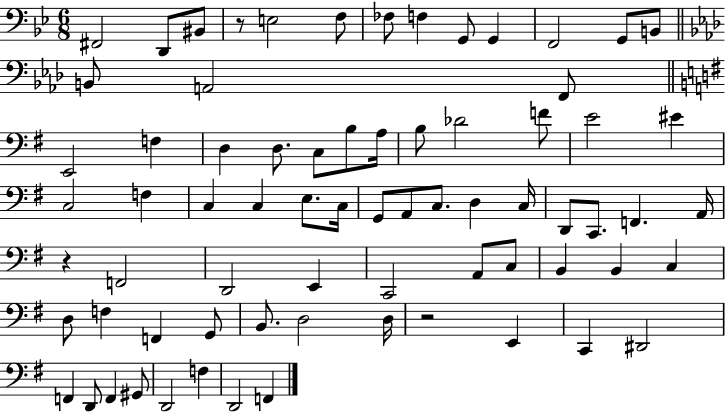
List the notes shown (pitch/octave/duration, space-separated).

F#2/h D2/e B#2/e R/e E3/h F3/e Fb3/e F3/q G2/e G2/q F2/h G2/e B2/e B2/e A2/h F2/e E2/h F3/q D3/q D3/e. C3/e B3/e A3/s B3/e Db4/h F4/e E4/h E#4/q C3/h F3/q C3/q C3/q E3/e. C3/s G2/e A2/e C3/e. D3/q C3/s D2/e C2/e. F2/q. A2/s R/q F2/h D2/h E2/q C2/h A2/e C3/e B2/q B2/q C3/q D3/e F3/q F2/q G2/e B2/e. D3/h D3/s R/h E2/q C2/q D#2/h F2/q D2/e F2/q G#2/e D2/h F3/q D2/h F2/q